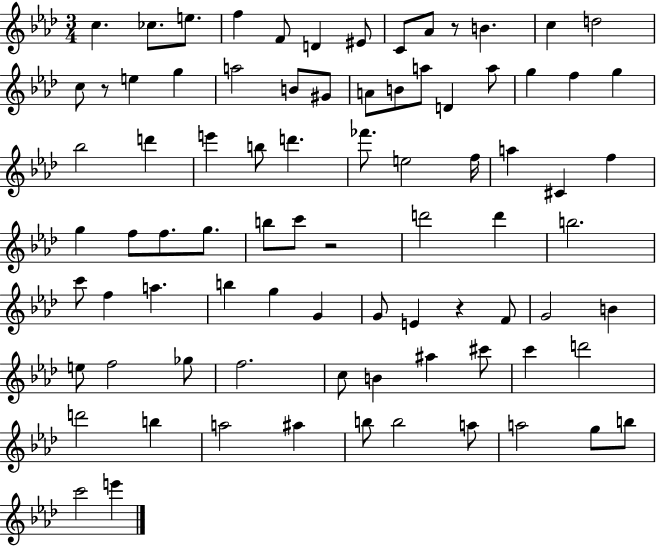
X:1
T:
M:3/4
L:1/8
K:Ab
c3 _c3/2 =e3/2 | f2 F =D2 ^E | C A z =B3 | c2 =d4 |
c z =e2 g2 | =a4 =B ^G | =A =B =a =D2 =a | g2 f2 g2 |
b4 =d'2 | =e'2 =b =d'3 | _f'3/2 =e4 =f/2 | =a2 ^C2 f2 |
g2 f f3/2 g3/2 | =b c' z4 | =d'4 =d'2 | =b6 |
c' f2 =a3 | =b2 g2 G2 | G =E2 z2 F | G4 =B2 |
=e f4 _g | f6 | c =B2 ^a2 ^c' | c'2 =d'4 |
=d'4 =b2 | =a4 ^a2 | =b =b4 =a | =a4 g =b |
c'4 =e'2 |]